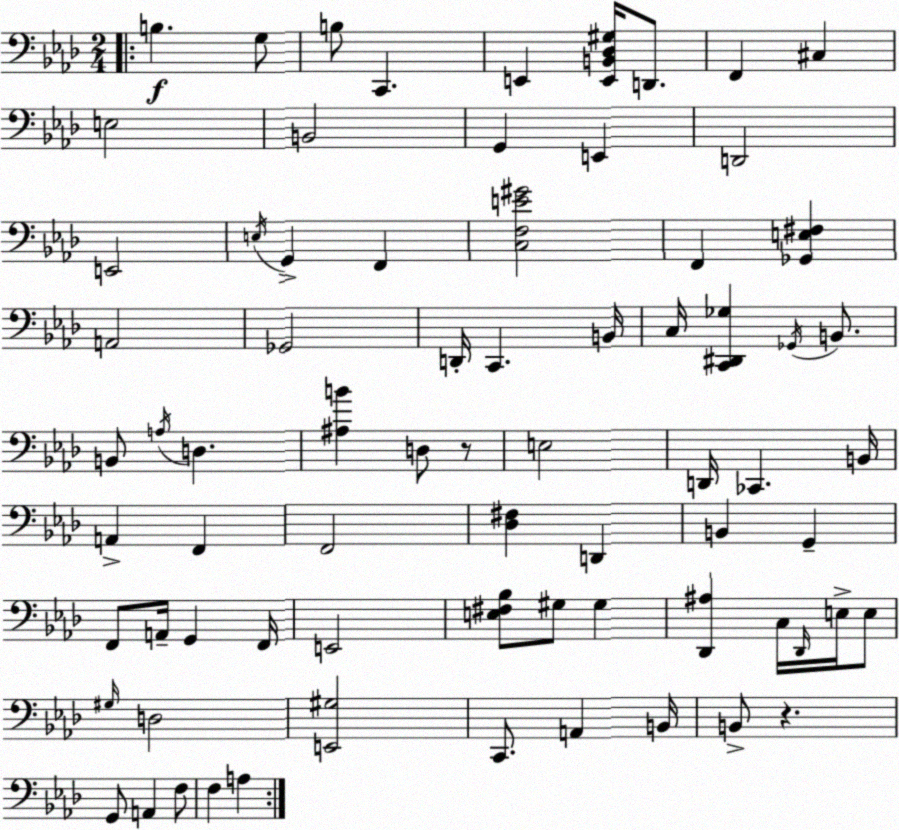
X:1
T:
M:2/4
L:1/8
K:Fm clef=bass
|: !f!=B,3 G, | =B, C,,3 | =E,,2 [=E,,=B,,D,^G,]/2 =D,,3/2 | F,,2 ^C,2 |
=E,4 | =B,,4 | G,,2 =E,,2 | =D,,4 |
=E,,4 | {/=E,/2} !accent!G,,2 F,,2 | [C,F,=E^G]4 | F,,2 [_G,,=E,^F,]2 |
=A,,4 | _G,,4 | .=D,,/2 C,,3 =B,,/2 | C,/2 [C,,^D,,_G,]2 {/_G,,/2} =B,,3/2 |
=B,, {/=A,/2} =D,3 | [^A,=B]2 =D, z | =E,4 | =D,,/2 _C,,3 =B,,/2 |
!accent!=A,,2 F,,2 | F,,4 | [D,^F,]2 =D,,2 | =B,,2 !tenuto!G,,2 |
F,, !tenuto!=A,,/2 G,,2 F,,/2 | =E,,4 | [=E,^F,B,] ^G, ^G,2 | [D,,^A,]2 C,/2 {D,,/2} !accent!=E,/2 =E, |
{^G,/2} =D,4 | [=E,,^G,]4 | C,,3/2 =A,,2 =B,,/2 | !accent!=B,, z3 |
G,, =A,,2 F, | F,2 =A,2 :|